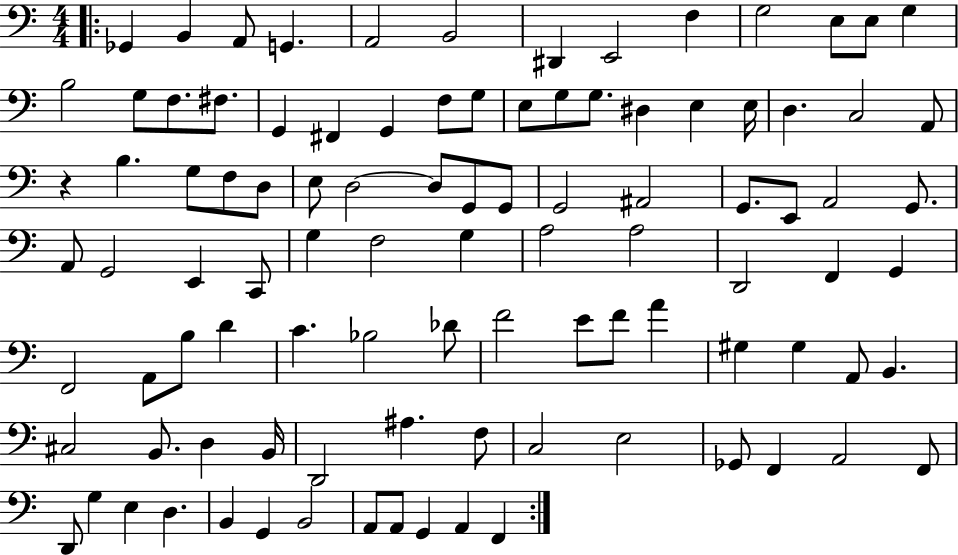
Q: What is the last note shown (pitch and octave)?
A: F2